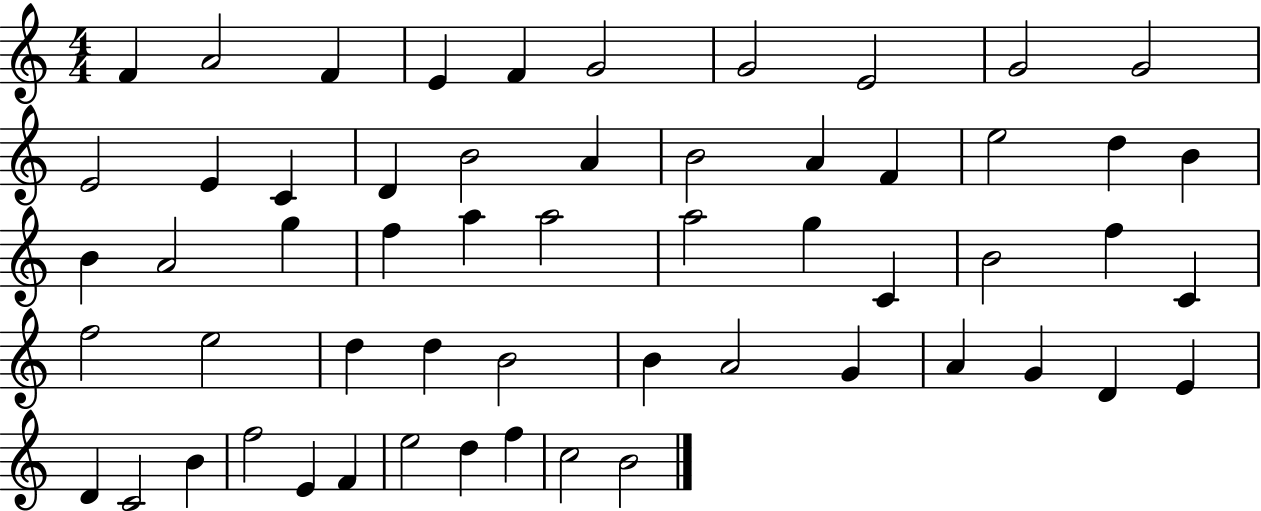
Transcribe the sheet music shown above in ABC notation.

X:1
T:
M:4/4
L:1/8
K:C
F2 A4 F2 | E2 F2 G4 | G4 E4 | G4 G4 |
E4 E2 C2 | D2 B4 A2 | B4 A2 F2 | e4 d2 B2 |
B2 A4 g2 | f2 a2 a4 | a4 g2 C2 | B4 f2 C2 |
f4 e4 | d2 d2 B4 | B2 A4 G2 | A2 G2 D2 E2 |
D2 C4 B2 | f4 E2 F2 | e4 d2 f2 | c4 B4 |]